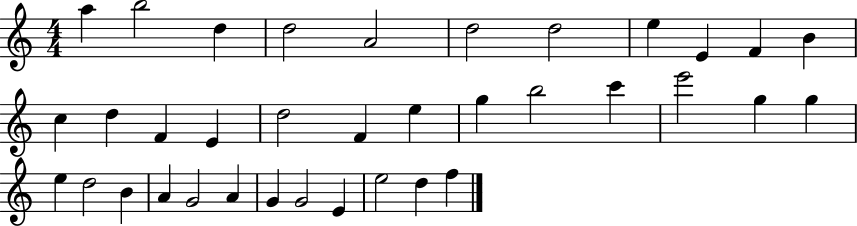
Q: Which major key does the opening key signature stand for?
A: C major